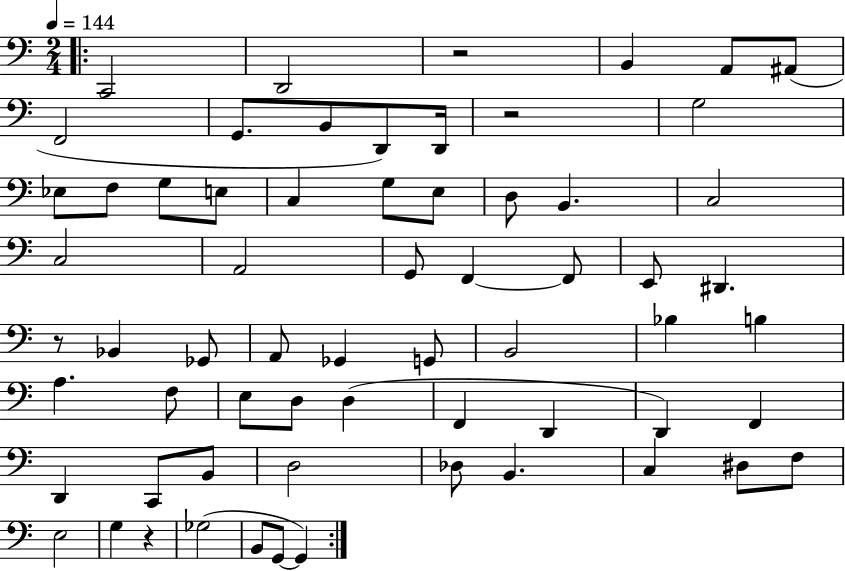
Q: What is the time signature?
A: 2/4